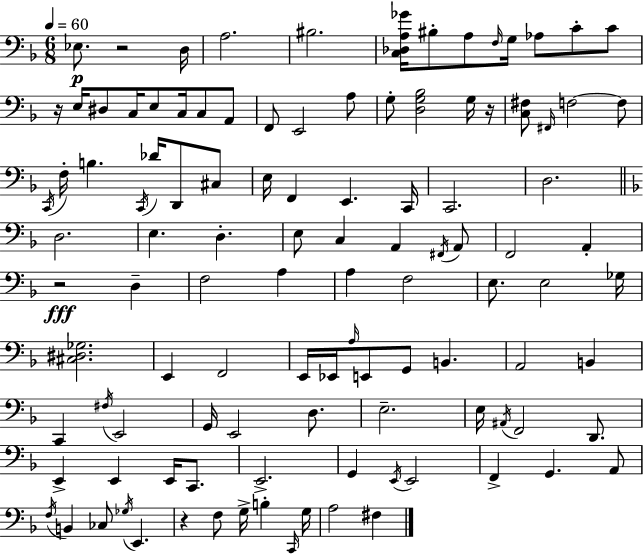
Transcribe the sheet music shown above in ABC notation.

X:1
T:
M:6/8
L:1/8
Q:1/4=60
K:F clef=bass
!p!_E,3/2 z4 D,/2 | A,6 | ^B,6 | [C,_D,A,_G]/2 .^B, A, {F,/2} =G,/2 _A, .C C |
z/2 E,/2 ^D, C,/2 E, C,/2 C, A,, | F,, E,,4 A, | .G, [D,G,B,]4 G,/2 z/2 | [C,^F,] {^F,,/2} =F,4- =F, |
{/C,,/2} .F,/2 =B,3 {/C,,/2} _D/2 =D,, ^C, | E,/2 F,,2 E,,3 C,,/2 | C,,6 | D,6 ||
K:F clef=bass
D,6 | E,3 .D,3 | E, C,2 A,,2 {/^F,,/2} A,, | F,,4 .A,,2 |
!fff!z4 !tenuto!D,2 | F,4 A,2 | A,2 F,4 | E,3/2 E,4 _G,/2 |
[^C,^D,_G,]6 | E,,2 F,,4 | E,,/2 _E,,/2 {A,/2} =E,, G,, =B,,3 | A,,4 =B,,2 |
C,,2 {/^F,/2} E,,4 | G,,/2 E,,4 D,3/2 | !tenuto!E,6 | E,/2 {/^A,,/2} F,,4 D,,3/2 |
!accent!E,,2 E,,2 E,,/2 C,,3/2 | !accent!E,,6 | G,,2 {/E,,/2} E,,4 | !accent!F,,2 G,,3 A,, |
{/F,/2} =B,,2 _C, {/_G,/2} E,,3 | z2 F, !accent!G,/2 .=B,2 {C,,/2} G,/2 | A,4 ^F,2 |]